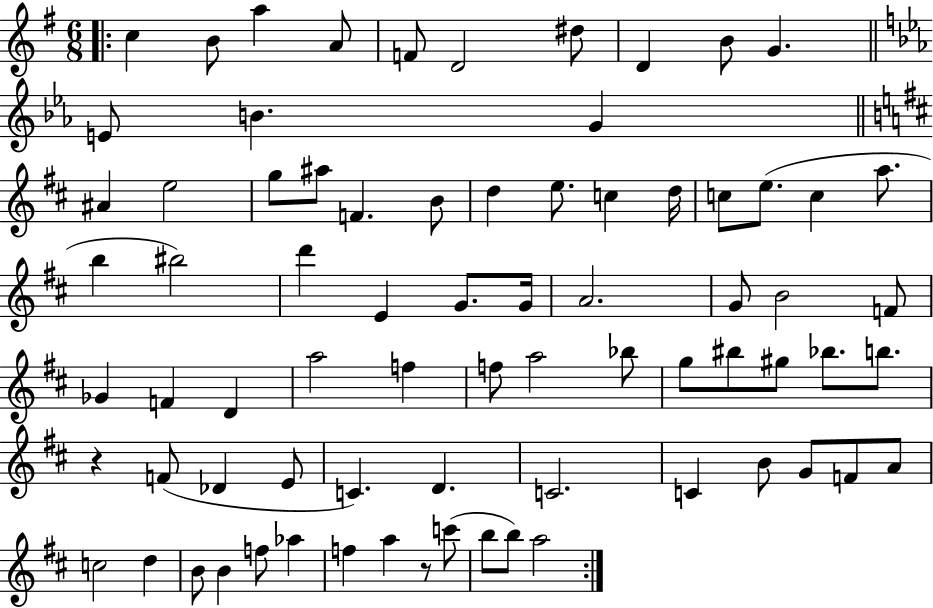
{
  \clef treble
  \numericTimeSignature
  \time 6/8
  \key g \major
  \repeat volta 2 { \bar ".|:" c''4 b'8 a''4 a'8 | f'8 d'2 dis''8 | d'4 b'8 g'4. | \bar "||" \break \key ees \major e'8 b'4. g'4 | \bar "||" \break \key d \major ais'4 e''2 | g''8 ais''8 f'4. b'8 | d''4 e''8. c''4 d''16 | c''8 e''8.( c''4 a''8. | \break b''4 bis''2) | d'''4 e'4 g'8. g'16 | a'2. | g'8 b'2 f'8 | \break ges'4 f'4 d'4 | a''2 f''4 | f''8 a''2 bes''8 | g''8 bis''8 gis''8 bes''8. b''8. | \break r4 f'8( des'4 e'8 | c'4.) d'4. | c'2. | c'4 b'8 g'8 f'8 a'8 | \break c''2 d''4 | b'8 b'4 f''8 aes''4 | f''4 a''4 r8 c'''8( | b''8 b''8) a''2 | \break }
}